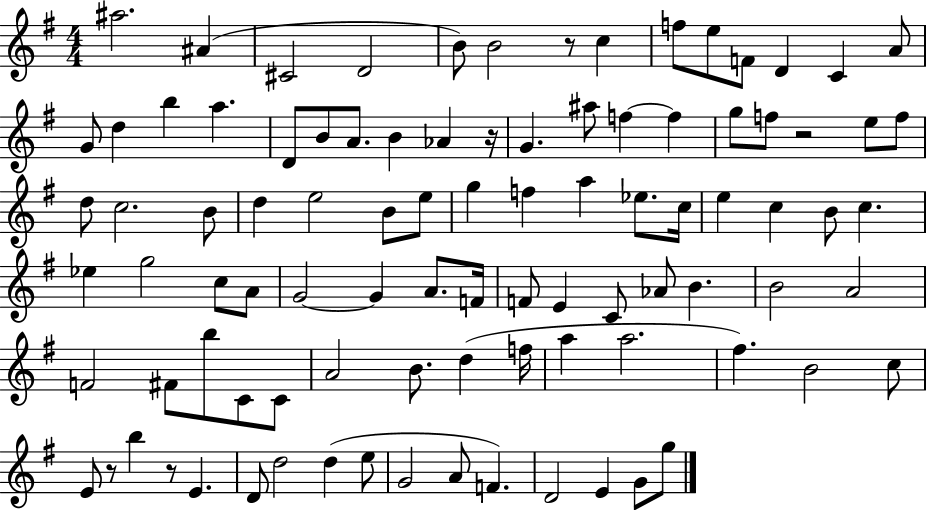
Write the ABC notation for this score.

X:1
T:
M:4/4
L:1/8
K:G
^a6 (^A2 | ^C4 D4 | B) B4 z c2 | =f e =F D2 C2 A |
G d2 b2 a3 | D B A3/2 B2 _A2 z/2 | G3 ^a =f2- =f2 | g =f z4 e =f |
d c6 B | d2 e4 B e | g2 =f2 a2 _e3/2 c/2 | e2 c2 B c3 |
_e2 g4 c A | G4- G2 A3/2 =F/2 | =F E2 C _A B3 | B4 A4 |
=F4 ^F b C C | A4 B3/2 (d2 =f/2 | a2 a6 | f3) B4 c |
E z b2 z E3 | D d4 (d2 e | G4 A =F3) | D4 E2 G g |]